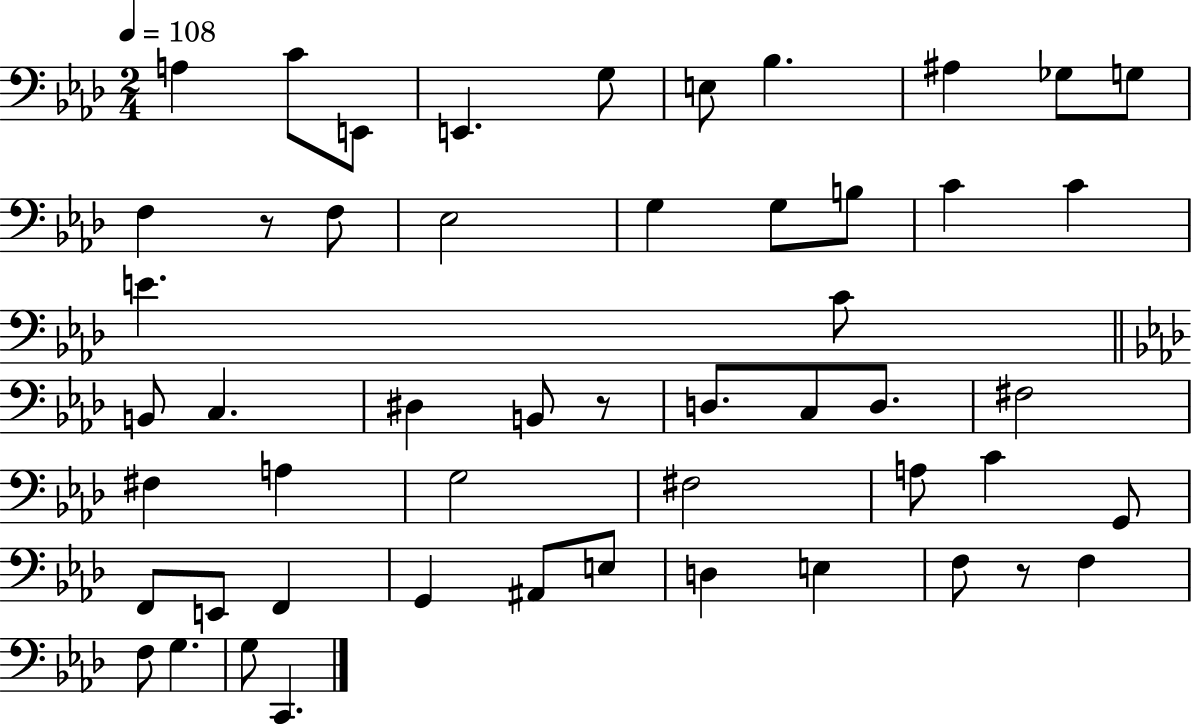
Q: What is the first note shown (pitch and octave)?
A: A3